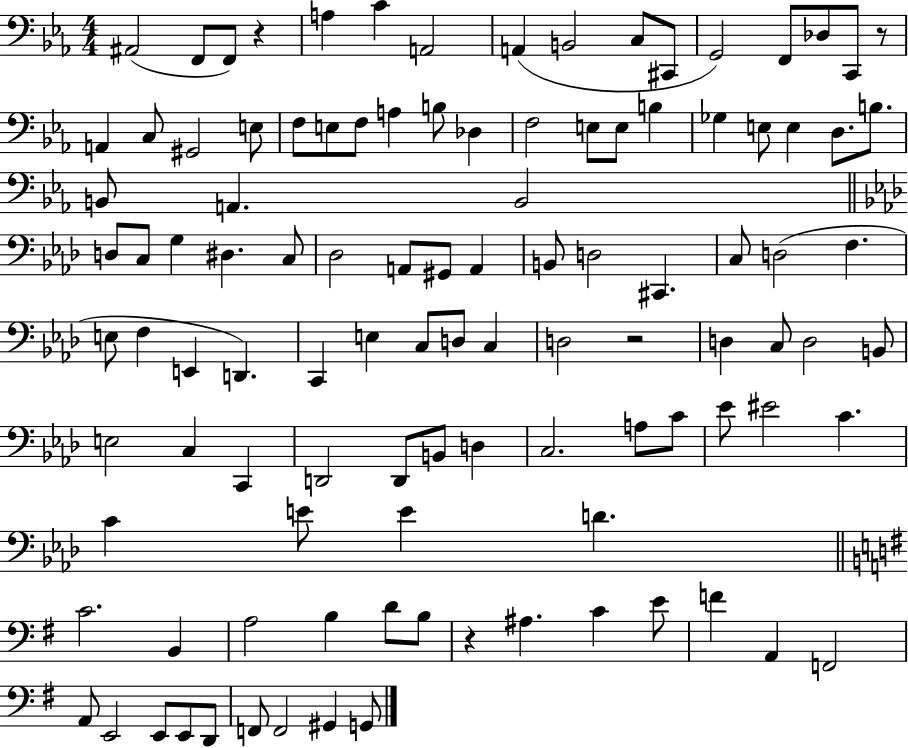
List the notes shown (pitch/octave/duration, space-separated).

A#2/h F2/e F2/e R/q A3/q C4/q A2/h A2/q B2/h C3/e C#2/e G2/h F2/e Db3/e C2/e R/e A2/q C3/e G#2/h E3/e F3/e E3/e F3/e A3/q B3/e Db3/q F3/h E3/e E3/e B3/q Gb3/q E3/e E3/q D3/e. B3/e. B2/e A2/q. B2/h D3/e C3/e G3/q D#3/q. C3/e Db3/h A2/e G#2/e A2/q B2/e D3/h C#2/q. C3/e D3/h F3/q. E3/e F3/q E2/q D2/q. C2/q E3/q C3/e D3/e C3/q D3/h R/h D3/q C3/e D3/h B2/e E3/h C3/q C2/q D2/h D2/e B2/e D3/q C3/h. A3/e C4/e Eb4/e E#4/h C4/q. C4/q E4/e E4/q D4/q. C4/h. B2/q A3/h B3/q D4/e B3/e R/q A#3/q. C4/q E4/e F4/q A2/q F2/h A2/e E2/h E2/e E2/e D2/e F2/e F2/h G#2/q G2/e